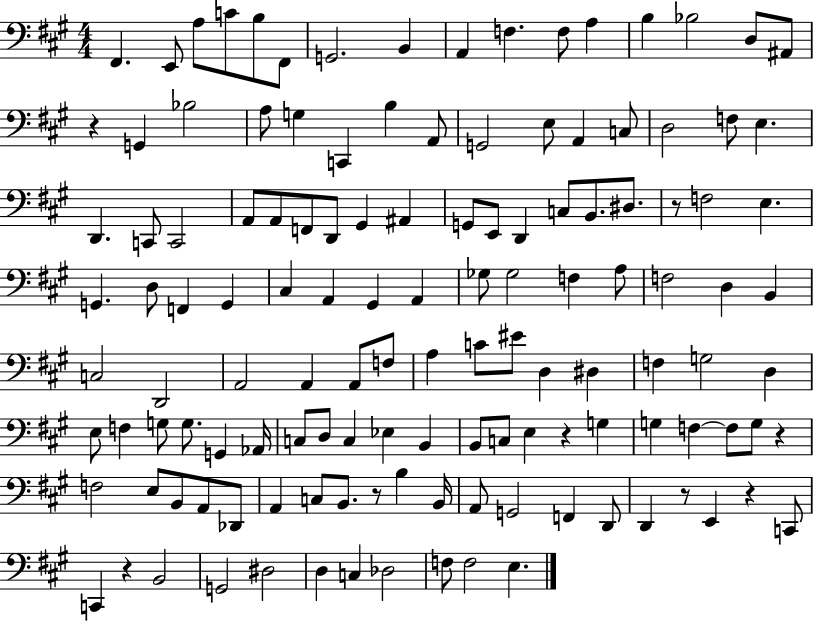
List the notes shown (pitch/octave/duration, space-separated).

F#2/q. E2/e A3/e C4/e B3/e F#2/e G2/h. B2/q A2/q F3/q. F3/e A3/q B3/q Bb3/h D3/e A#2/e R/q G2/q Bb3/h A3/e G3/q C2/q B3/q A2/e G2/h E3/e A2/q C3/e D3/h F3/e E3/q. D2/q. C2/e C2/h A2/e A2/e F2/e D2/e G#2/q A#2/q G2/e E2/e D2/q C3/e B2/e. D#3/e. R/e F3/h E3/q. G2/q. D3/e F2/q G2/q C#3/q A2/q G#2/q A2/q Gb3/e Gb3/h F3/q A3/e F3/h D3/q B2/q C3/h D2/h A2/h A2/q A2/e F3/e A3/q C4/e E#4/e D3/q D#3/q F3/q G3/h D3/q E3/e F3/q G3/e G3/e. G2/q Ab2/s C3/e D3/e C3/q Eb3/q B2/q B2/e C3/e E3/q R/q G3/q G3/q F3/q F3/e G3/e R/q F3/h E3/e B2/e A2/e Db2/e A2/q C3/e B2/e. R/e B3/q B2/s A2/e G2/h F2/q D2/e D2/q R/e E2/q R/q C2/e C2/q R/q B2/h G2/h D#3/h D3/q C3/q Db3/h F3/e F3/h E3/q.